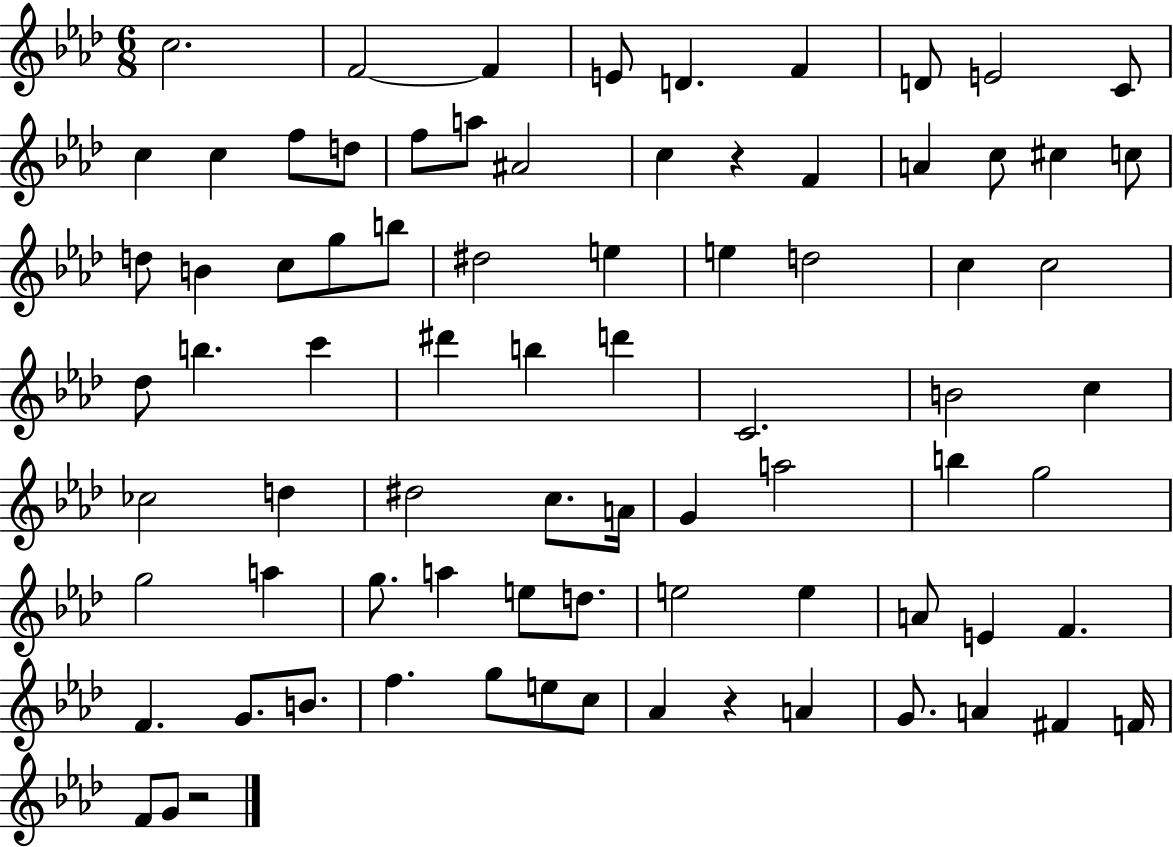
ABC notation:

X:1
T:
M:6/8
L:1/8
K:Ab
c6 | F4- F2 | =E =D3 F2 | =D =E4 C |
c2 c2 f =d | f =a ^A4 | c2 z2 F2 | =A2 c ^c2 =c |
=d =B2 c g =b | ^d4 =e2 | =e2 =d4 | c2 c4 |
d =b3 c'2 | ^d'2 =b2 =d'2 | C6 | =B4 c2 |
_c4 =d2 | ^d4 c3/2 =A/2 | G2 =a4 | =b2 g4 |
g4 =a2 | g3/2 =a2 =e =d3/2 | =e4 =e2 | =A =E2 F3 |
F3 G3/2 =B3/2 | f3 g =e c | A2 z2 =A2 | G3/2 =A2 ^F2 =F/2 |
F G z4 |]